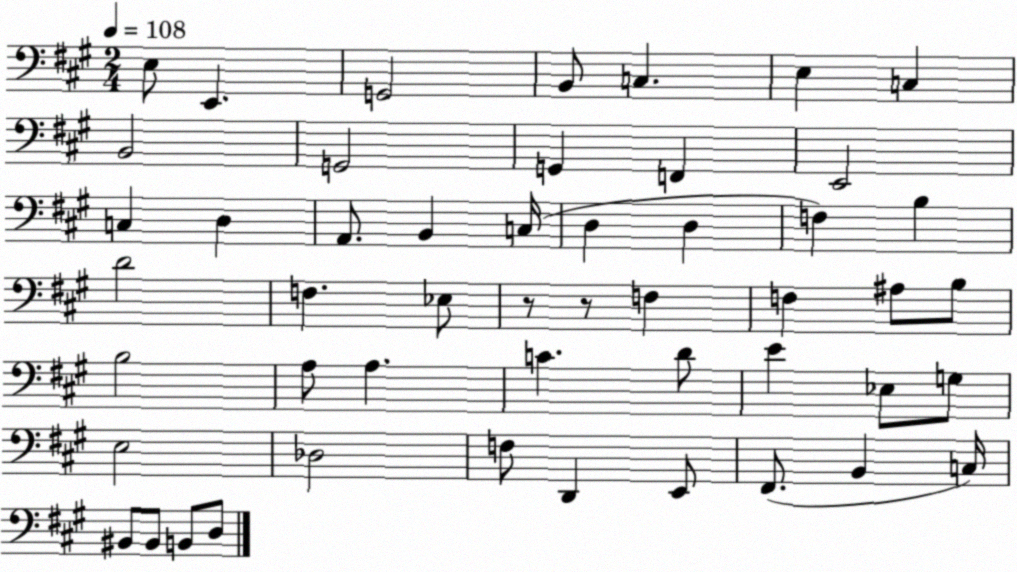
X:1
T:
M:2/4
L:1/8
Q:1/4=108
K:A clef=bass
E, E,,3 | =G,,4 | B,, =C,3 | E,2 =C,2 |
B,,4 | =G,,4 | =G,,2 =F,,2 | E,,4 |
=C,2 D,2 | A,,3/2 B,,2 (=C,/2 | D,2 D,2 | =F,2) B,2 |
D4 | =F,3 _E, | z z =F,2 | =F,2 ^A, B, |
B,4 | A, A,3 | =C3 D | E2 _E, =G, |
E,4 | _D,4 | =F, D,,2 E,, | (F,,3/2 B,,2 =C,/2) |
^B,, ^B,, =B,, D, |]